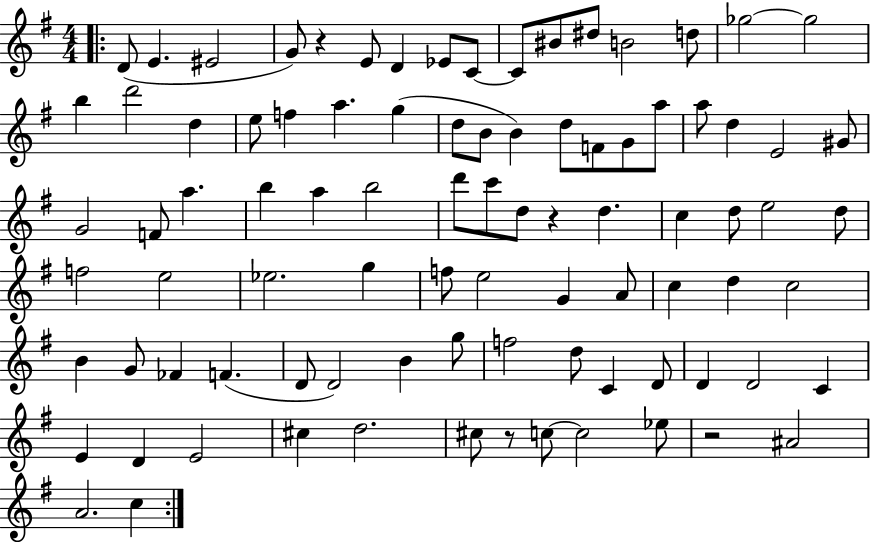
D4/e E4/q. E#4/h G4/e R/q E4/e D4/q Eb4/e C4/e C4/e B#4/e D#5/e B4/h D5/e Gb5/h Gb5/h B5/q D6/h D5/q E5/e F5/q A5/q. G5/q D5/e B4/e B4/q D5/e F4/e G4/e A5/e A5/e D5/q E4/h G#4/e G4/h F4/e A5/q. B5/q A5/q B5/h D6/e C6/e D5/e R/q D5/q. C5/q D5/e E5/h D5/e F5/h E5/h Eb5/h. G5/q F5/e E5/h G4/q A4/e C5/q D5/q C5/h B4/q G4/e Fb4/q F4/q. D4/e D4/h B4/q G5/e F5/h D5/e C4/q D4/e D4/q D4/h C4/q E4/q D4/q E4/h C#5/q D5/h. C#5/e R/e C5/e C5/h Eb5/e R/h A#4/h A4/h. C5/q